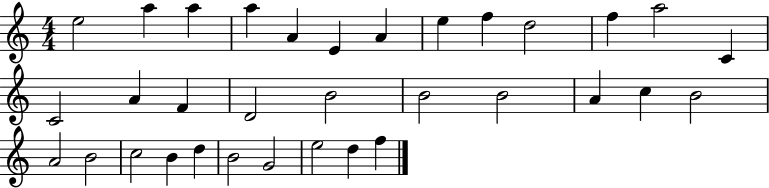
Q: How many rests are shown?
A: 0